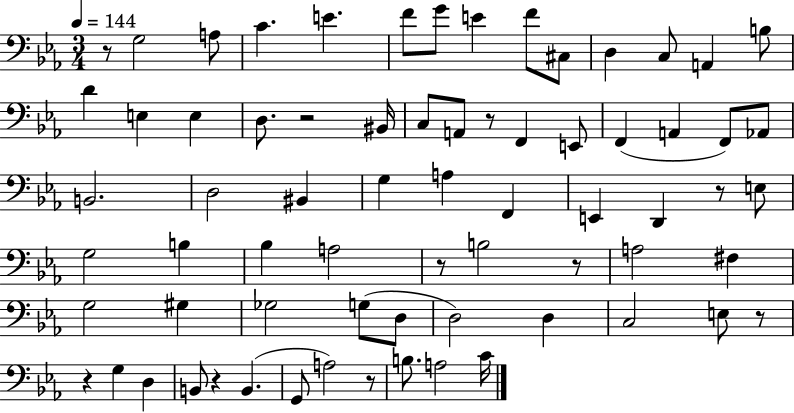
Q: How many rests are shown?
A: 10